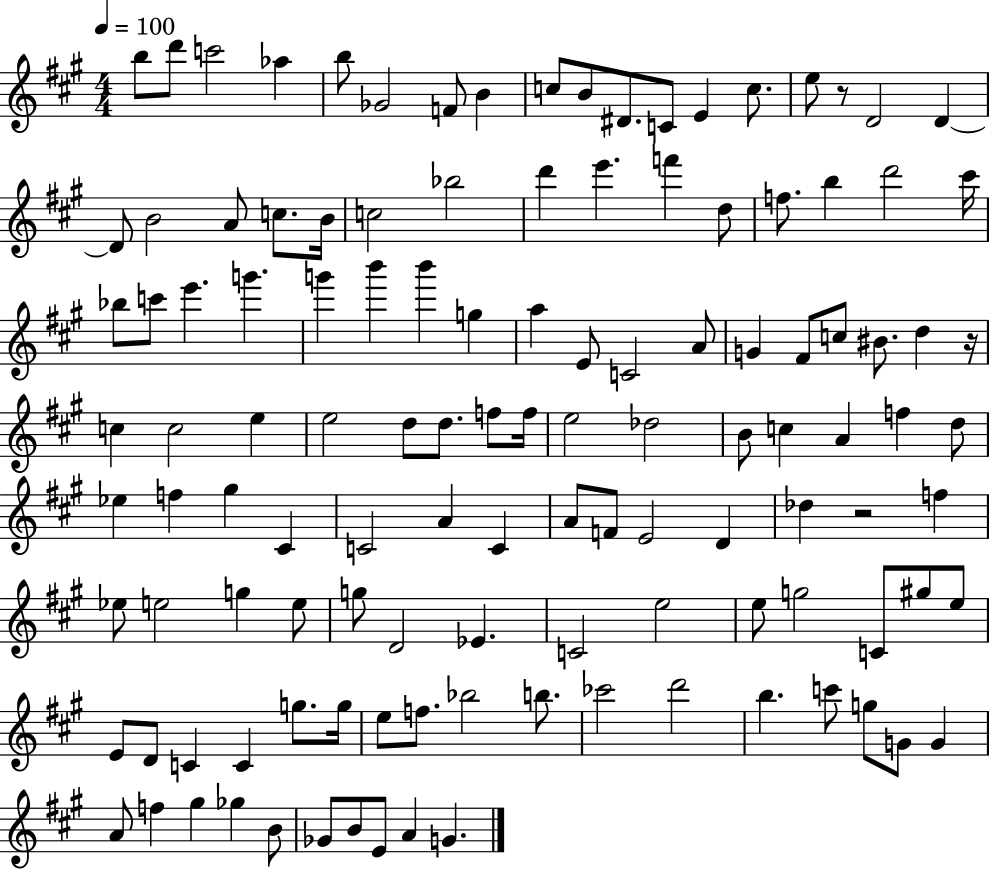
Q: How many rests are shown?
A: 3